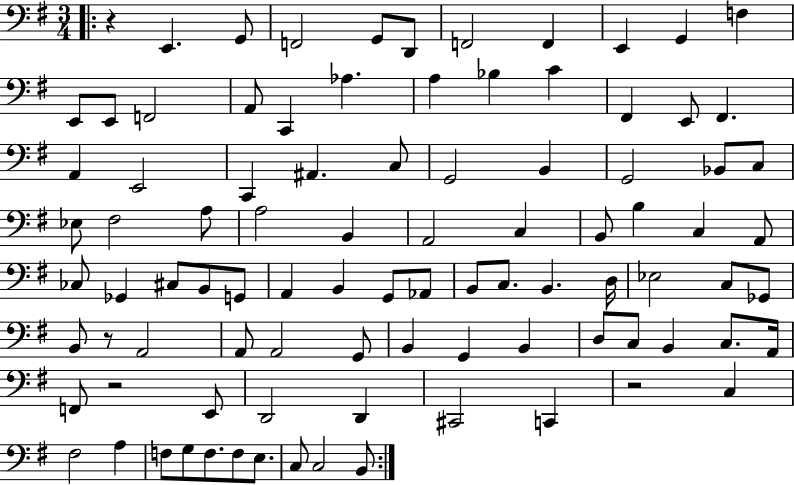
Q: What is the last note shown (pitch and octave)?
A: B2